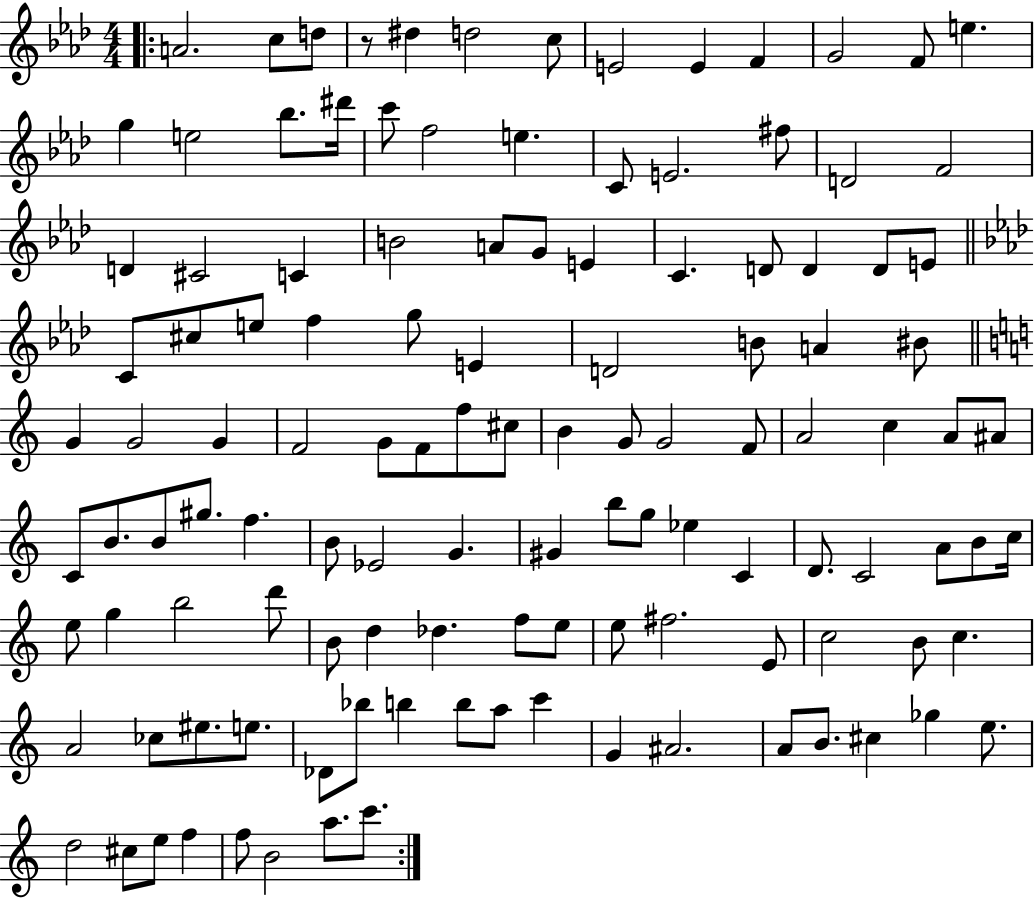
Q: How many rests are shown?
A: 1